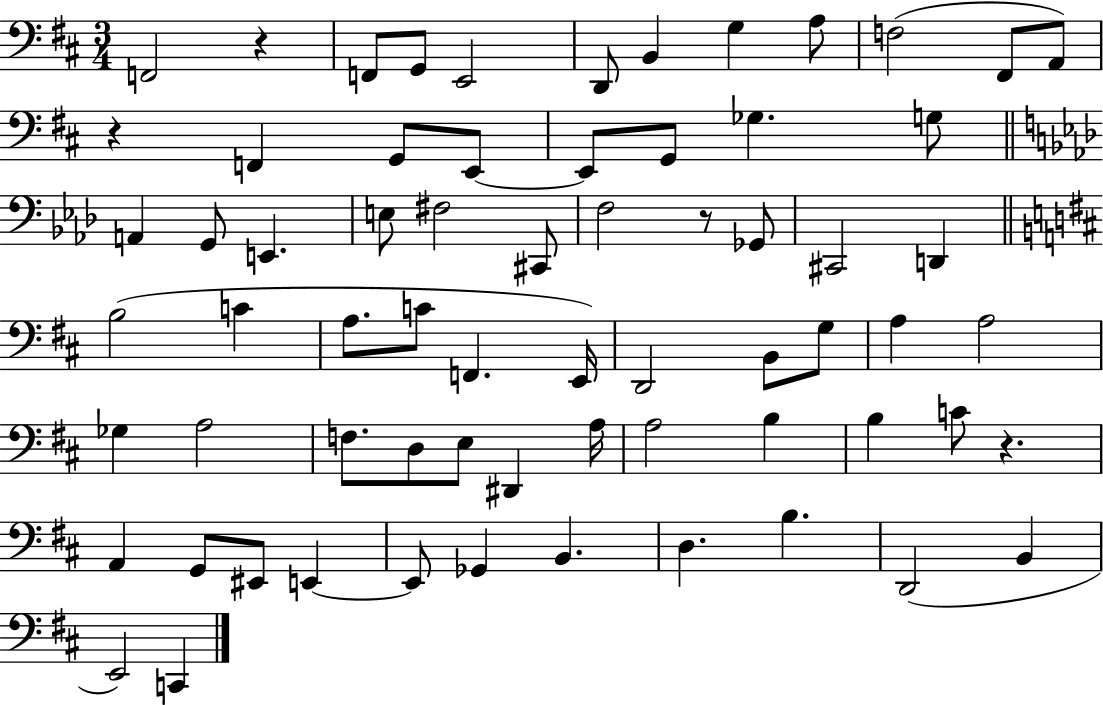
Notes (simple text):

F2/h R/q F2/e G2/e E2/h D2/e B2/q G3/q A3/e F3/h F#2/e A2/e R/q F2/q G2/e E2/e E2/e G2/e Gb3/q. G3/e A2/q G2/e E2/q. E3/e F#3/h C#2/e F3/h R/e Gb2/e C#2/h D2/q B3/h C4/q A3/e. C4/e F2/q. E2/s D2/h B2/e G3/e A3/q A3/h Gb3/q A3/h F3/e. D3/e E3/e D#2/q A3/s A3/h B3/q B3/q C4/e R/q. A2/q G2/e E#2/e E2/q E2/e Gb2/q B2/q. D3/q. B3/q. D2/h B2/q E2/h C2/q